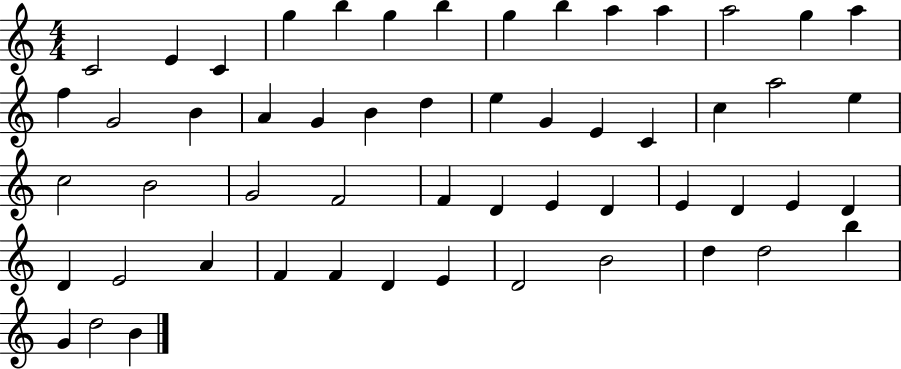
{
  \clef treble
  \numericTimeSignature
  \time 4/4
  \key c \major
  c'2 e'4 c'4 | g''4 b''4 g''4 b''4 | g''4 b''4 a''4 a''4 | a''2 g''4 a''4 | \break f''4 g'2 b'4 | a'4 g'4 b'4 d''4 | e''4 g'4 e'4 c'4 | c''4 a''2 e''4 | \break c''2 b'2 | g'2 f'2 | f'4 d'4 e'4 d'4 | e'4 d'4 e'4 d'4 | \break d'4 e'2 a'4 | f'4 f'4 d'4 e'4 | d'2 b'2 | d''4 d''2 b''4 | \break g'4 d''2 b'4 | \bar "|."
}